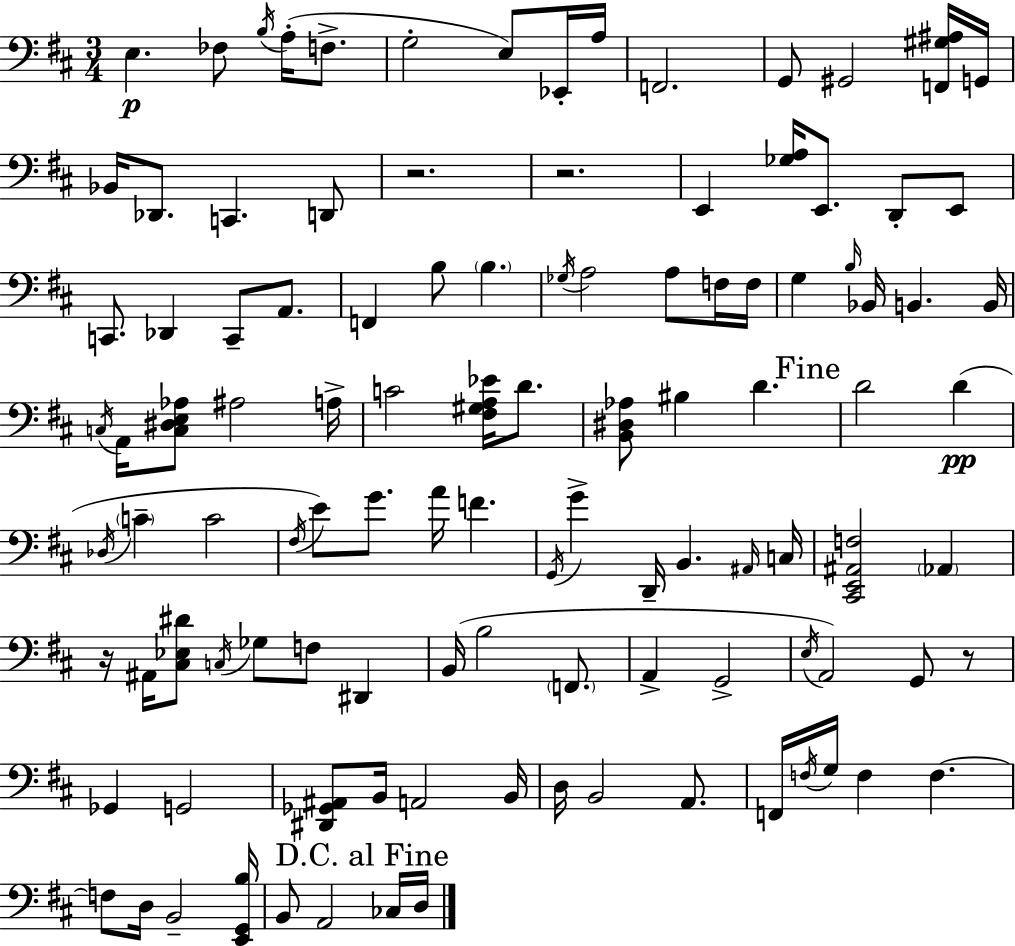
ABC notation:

X:1
T:
M:3/4
L:1/8
K:D clef=bass
!p!E,3 _F, {/B,/2} (.A,/2 !accent!=F,3/2 | .G,4 E,) ._E,,/2 A,/2 | =F,,6 | G,, ^G,,4 [=F,,^G,^A,]/2 =G,,/2 |
_B,,/2 _D,,3/2 =C,,3 =D,, | z6 | z6 | E,,2 [_G,A,]/2 E,,3/2 .D,, E,, |
=C,,3/2 _D,,2 !tenuto!=C,, A,,3/2 | =F,,2 B, B,3 | {/_G,/2} A,4 A, =F,/2 =F,/2 | G,2 {B,/2} _B,,/2 =B,,3 =B,,/2 |
{/=C,/2} A,,/2 [=C,^D,E,_A,] ^A,4 !accent!=A,/2 | =C4 [F,^G,A,_E]/2 D3/2 | [B,,^D,_A,] ^B,2 =D3 "^Fine"| D4 (!pp!D2 |
{/_D,/2} !tenuto!=C2 =C4 | {/F,/2} E) G3/2 A/2 =F3 | {/G,,/2} !accent!G2 !tenuto!D,,/2 B,,3 {^A,,/2} =C,/2 | [C,,E,,^A,,=F,]4 _A,,2 |
z/2 ^A,,/2 [C,_E,^D] {/=C,/2} _G, =F, ^D,,2 | (B,,/2 B,4 =F,,3/2 | !accent!A,,2 !accent!G,,4 | {/E,/2} A,,4) G,, z |
_G,,2 =G,,4 | [^D,,_G,,^A,,] B,,/2 =A,,4 B,,/2 | D,/2 B,,4 A,,3/2 | =F,,/2 {/=F,/2} G,/2 =F,2 =F,3- |
=F, D,/2 !tenuto!B,,4 [E,,G,,B,]/2 | B,, A,,4 _C,/2 D,/2 "^D.C. al Fine"|]